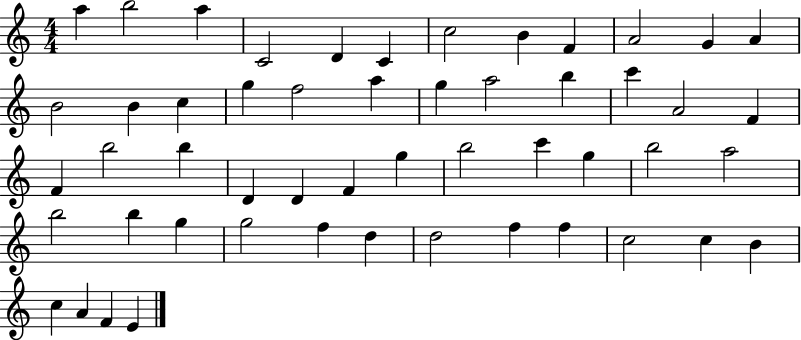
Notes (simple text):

A5/q B5/h A5/q C4/h D4/q C4/q C5/h B4/q F4/q A4/h G4/q A4/q B4/h B4/q C5/q G5/q F5/h A5/q G5/q A5/h B5/q C6/q A4/h F4/q F4/q B5/h B5/q D4/q D4/q F4/q G5/q B5/h C6/q G5/q B5/h A5/h B5/h B5/q G5/q G5/h F5/q D5/q D5/h F5/q F5/q C5/h C5/q B4/q C5/q A4/q F4/q E4/q